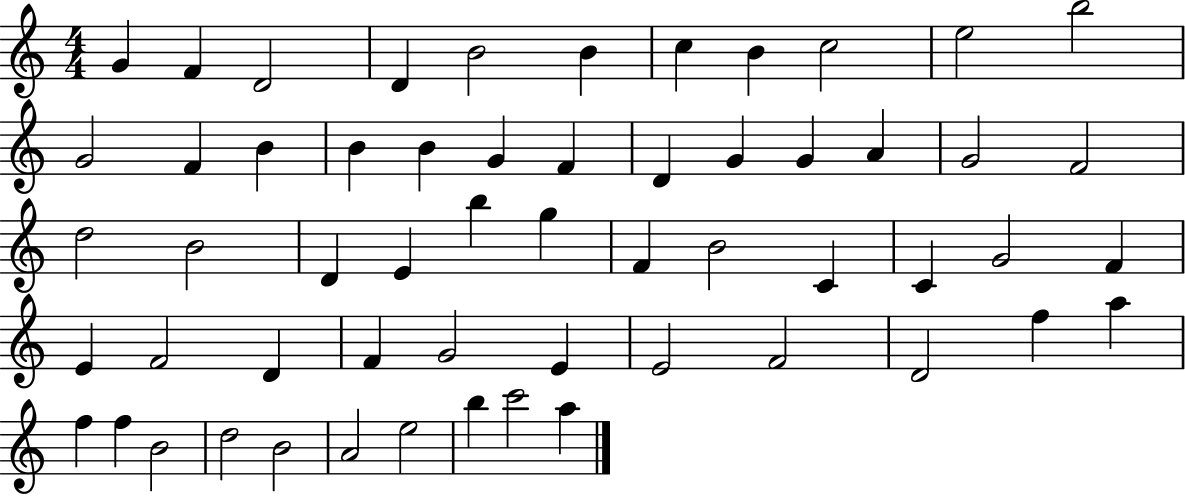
{
  \clef treble
  \numericTimeSignature
  \time 4/4
  \key c \major
  g'4 f'4 d'2 | d'4 b'2 b'4 | c''4 b'4 c''2 | e''2 b''2 | \break g'2 f'4 b'4 | b'4 b'4 g'4 f'4 | d'4 g'4 g'4 a'4 | g'2 f'2 | \break d''2 b'2 | d'4 e'4 b''4 g''4 | f'4 b'2 c'4 | c'4 g'2 f'4 | \break e'4 f'2 d'4 | f'4 g'2 e'4 | e'2 f'2 | d'2 f''4 a''4 | \break f''4 f''4 b'2 | d''2 b'2 | a'2 e''2 | b''4 c'''2 a''4 | \break \bar "|."
}